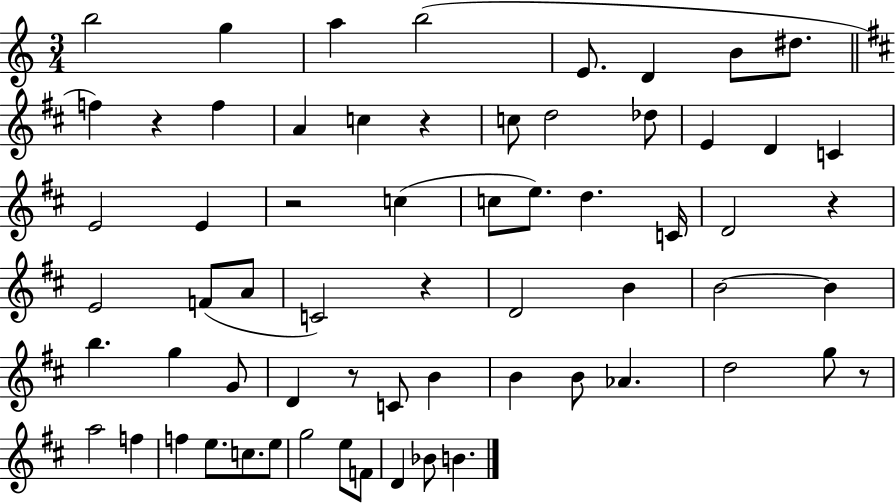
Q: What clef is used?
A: treble